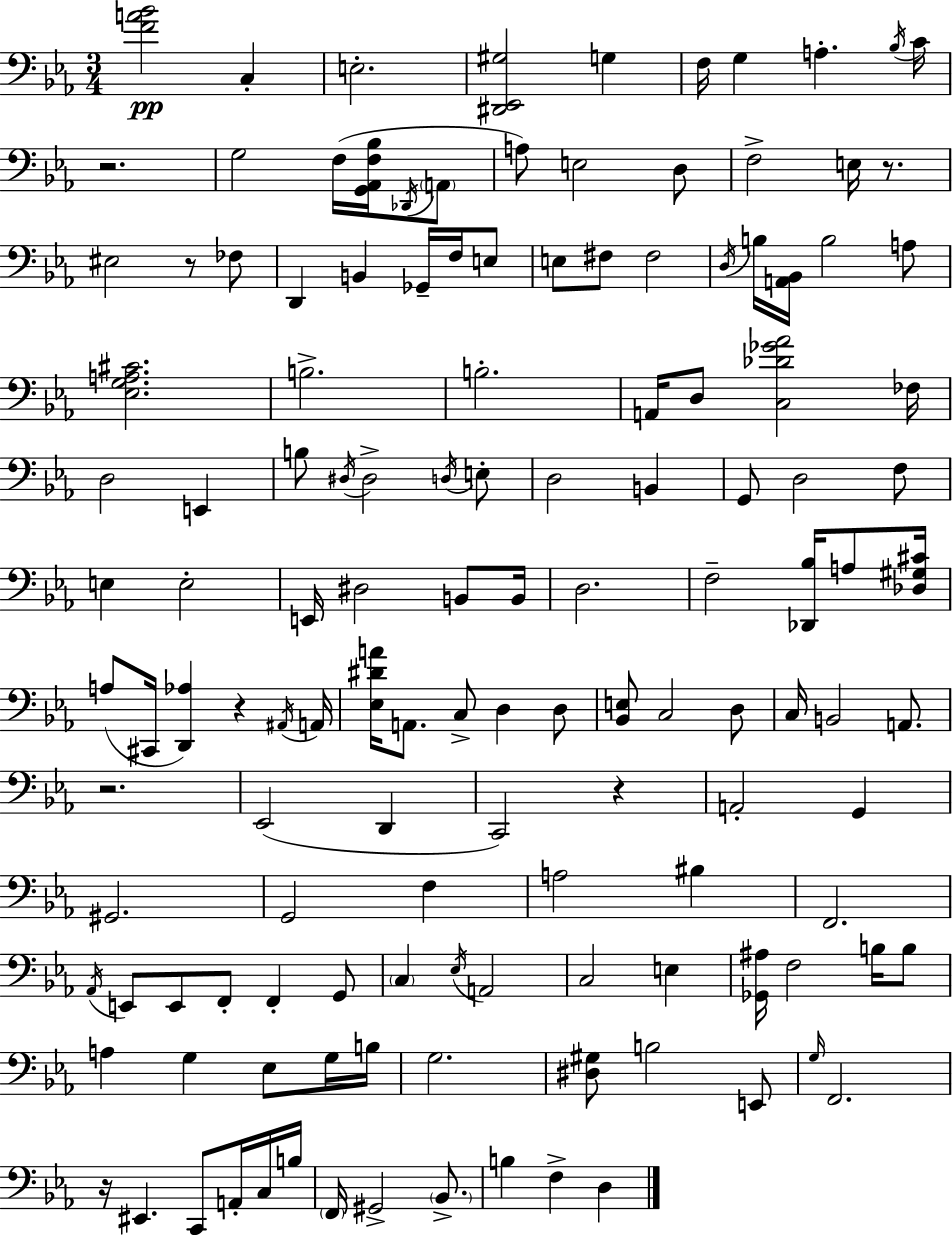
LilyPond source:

{
  \clef bass
  \numericTimeSignature
  \time 3/4
  \key c \minor
  <f' a' bes'>2\pp c4-. | e2.-. | <dis, ees, gis>2 g4 | f16 g4 a4.-. \acciaccatura { bes16 } c'16 | \break r2. | g2 f16( <g, aes, f bes>16 \acciaccatura { des,16 } \parenthesize a,8 | a8) e2 d8 | f2-> e16 r8. | \break eis2 r8 fes8 | d,4 b,4 ges,16-- f16 e8 | e8 fis8 fis2 | \acciaccatura { d16 } b16 <a, bes,>16 b2 a8 | \break <ees g a cis'>2. | b2.-> | b2.-. | a,16 d8 <c des' ges' aes'>2 fes16 | \break d2 e,4 | b8 \acciaccatura { dis16 } dis2-> \acciaccatura { d16 } e8-. | d2 b,4 | g,8 d2 f8 | \break e4 e2-. | e,16 dis2 b,8 b,16 | d2. | f2-- <des, bes>16 a8 <des gis cis'>16 | \break a8( cis,16 <d, aes>4) r4 \acciaccatura { ais,16 } a,16 | <ees dis' a'>16 a,8. c8-> d4 d8 | <bes, e>8 c2 d8 | c16 b,2 a,8. | \break r2. | ees,2( d,4 | c,2) r4 | a,2-. g,4 | \break gis,2. | g,2 f4 | a2 bis4 | f,2. | \break \acciaccatura { aes,16 } e,8 e,8 f,8-. f,4-. g,8 | \parenthesize c4 \acciaccatura { ees16 } a,2 | c2 e4 | <ges, ais>16 f2 b16 b8 | \break a4 g4 ees8 g16 b16 | g2. | <dis gis>8 b2 e,8 | \grace { g16 } f,2. | \break r16 eis,4. c,8 a,16-. c16 b16 | \parenthesize f,16 gis,2-> \parenthesize bes,8.-> | b4 f4-> d4 | \bar "|."
}